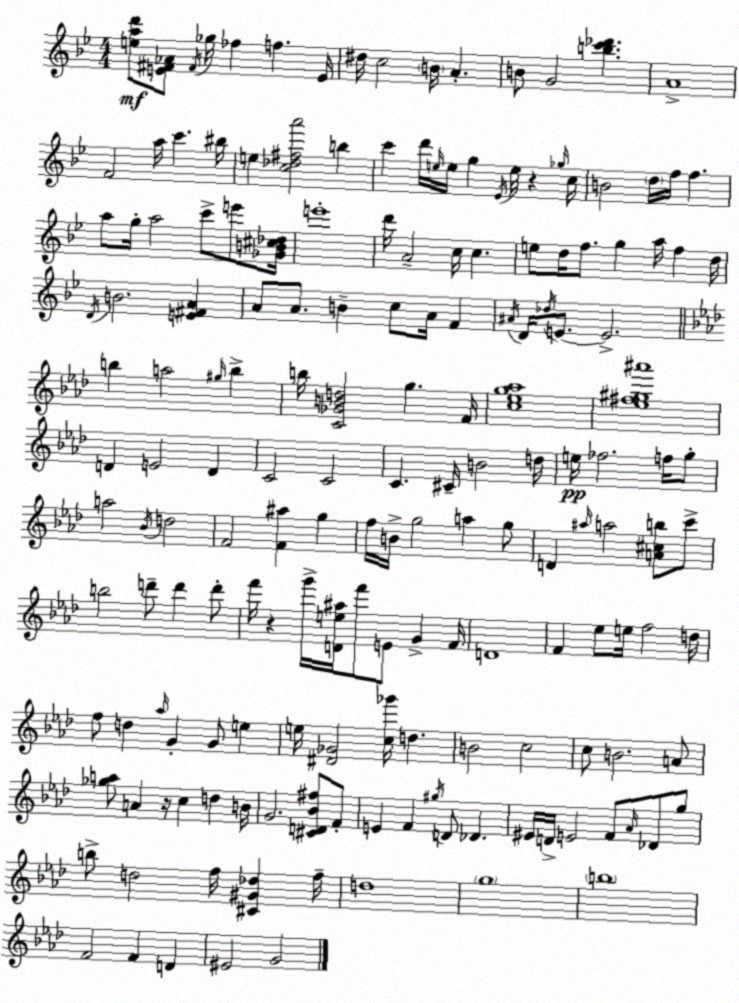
X:1
T:
M:4/4
L:1/8
K:Bb
!mf![=ead'] [=E^F_A] {/^F/2} _g/2 _f2 =f3 =E/2 | ^d/2 c4 =B/2 .A3 | =B G4 [=bc'_d']3 | !accent!A8 |
F4 a/2 c'3 ^b/2 | =e2 [c_d^fa']4 =b2 | c'2 d'/2 {=e/2} =e/2 g2 {/_E/2} =e/2 z2 {_g/2} c/2 | =B4 d/2 f/2 f3 |
a .g/2 a4 !accent!c' =e' [_G=B^c_d]/2 | .=e'8 | d'/2 !tenuto!A4 c/2 c3 | =e d/2 f3/2 g2 a/2 f2 d/2 |
{/D/2} =B6 [=E^FA]2 | A A3/2 !tenuto!=B2 c A/2 F2 | {/^A/2} D/2 {/_d/2} =E3/2- !accent!=E6 ||
K:Fm
=b2 =a4 {^g/2} !accent!=b2 | =b/2 [C_G=B=d]4 =g3 F/2 | [cega]8 | [e^f^g^a']8 |
=D2 =E4 =D2 | C4 C4 | C3 !tenuto!^C/2 =B4 =d/2 | !pp!=e/2 _f6 =f/2 .g |
=a4 {/B/2} =d4 | F4 [F^a]2 g2 | f/2 !accent!=B/2 g4 =a2 g | =D2 {^a/2} =a4 [=A^c=b] !accent!=c' |
=b4 !tenuto!=d' =d'2 .=d' | f'/2 z2 !accent!g'/2 [=D=e^a]/2 f' =E !accent!G2 F/2 | =D8 | F2 e =e/2 f4 =d/2 |
f =d2 {a/2} .G2 G =e2 | =e/2 [^D_G]4 [c_g']/2 =d3 | =B4 c4 | c =B6 =A |
[_g=a] =A2 z/2 c2 =d2 =B/2 | G6 [^C=DB^f] .=F | =E2 F2 {/^g/2} =D _D3 | ^E/2 !accent!=D/2 =E4 F {A/2} _D g |
!accent!=b =d4 f/2 [^C^G_d]2 !tenuto!f/2 | =d8 | g8 | =b8 |
F4 F2 =D2 | ^E4 G4 |]